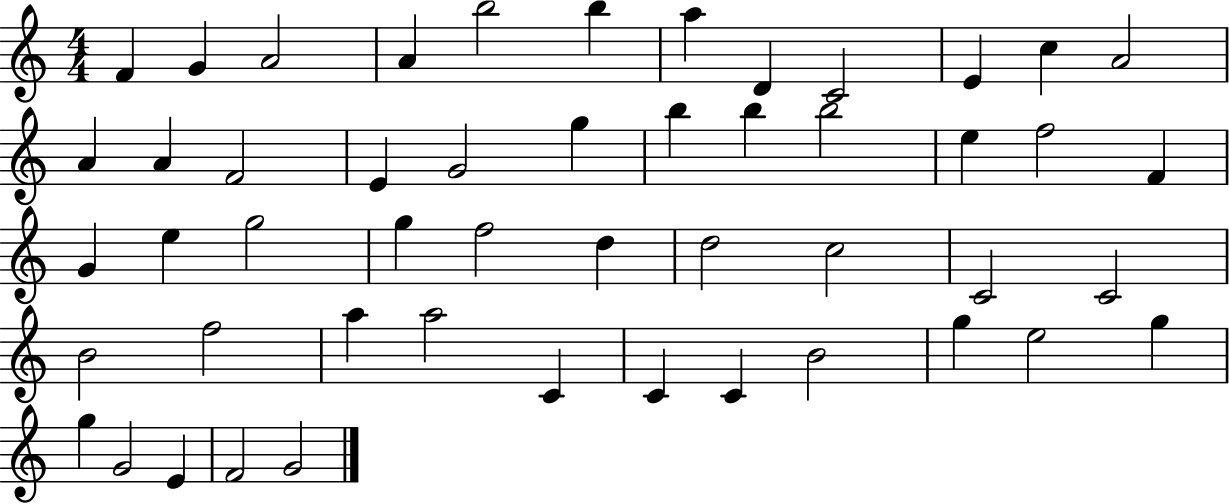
{
  \clef treble
  \numericTimeSignature
  \time 4/4
  \key c \major
  f'4 g'4 a'2 | a'4 b''2 b''4 | a''4 d'4 c'2 | e'4 c''4 a'2 | \break a'4 a'4 f'2 | e'4 g'2 g''4 | b''4 b''4 b''2 | e''4 f''2 f'4 | \break g'4 e''4 g''2 | g''4 f''2 d''4 | d''2 c''2 | c'2 c'2 | \break b'2 f''2 | a''4 a''2 c'4 | c'4 c'4 b'2 | g''4 e''2 g''4 | \break g''4 g'2 e'4 | f'2 g'2 | \bar "|."
}